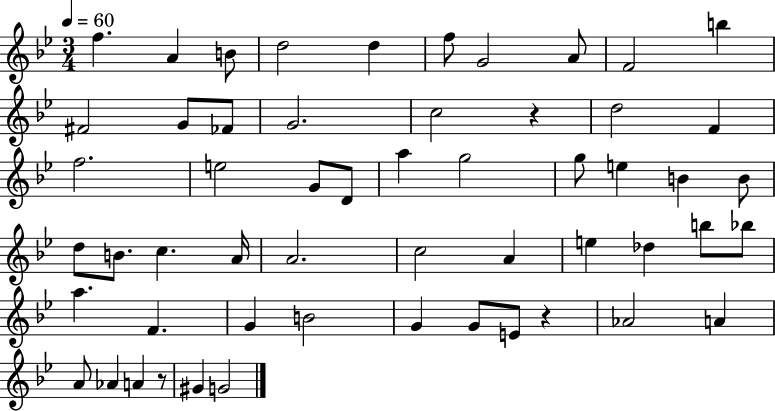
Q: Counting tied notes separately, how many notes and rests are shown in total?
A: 55